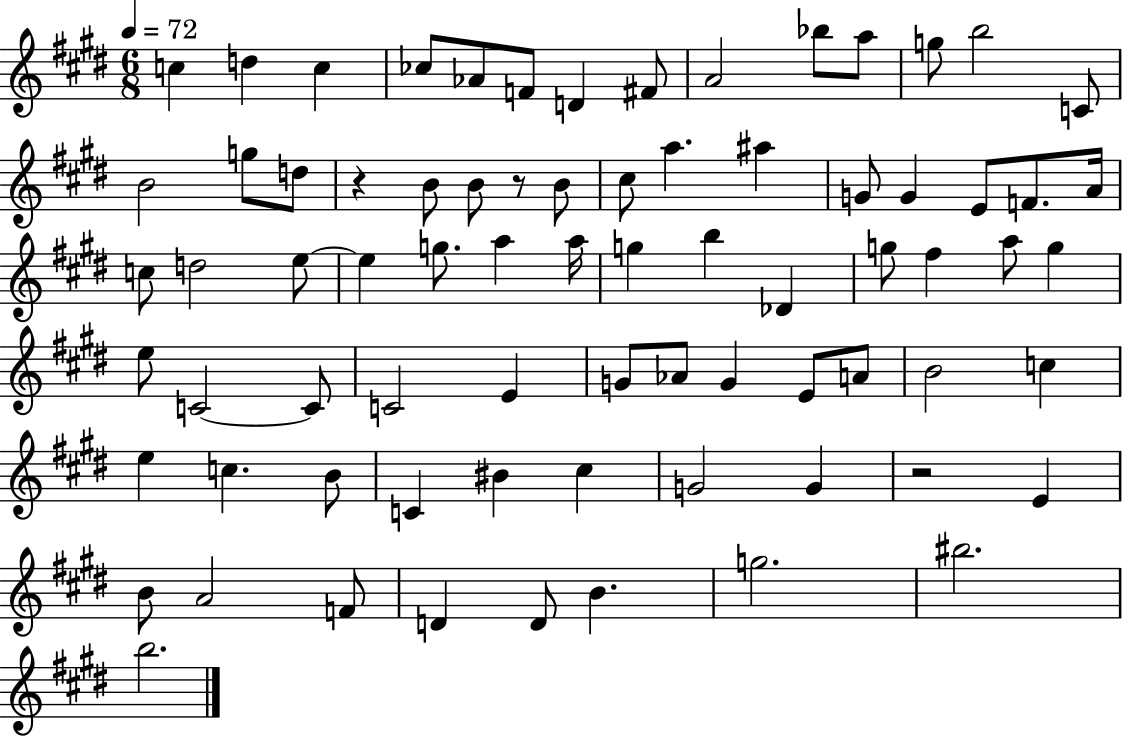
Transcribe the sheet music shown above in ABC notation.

X:1
T:
M:6/8
L:1/8
Q:1/4=72
K:E
=c2 =d2 =c2 | _c _A =F =D2 ^F | A4 _b a | =g b4 =C |
B4 =g =d | z2 B B z B | c a3 ^a2 | =G =G2 E =F3/2 A/2 |
=c =d4 e- | e2 =g3/2 a2 a/2 | =g2 b2 _D2 | =g f2 a =g2 |
e =C4- =C | =C4 E2 | =G _A =G2 E =A | B4 =c2 |
e2 =c3 B | =C2 ^B2 ^c2 | =G4 =G2 | z4 E2 |
B A4 =F | =D2 =D B3 | =g6 | ^b6 |
b6 |]